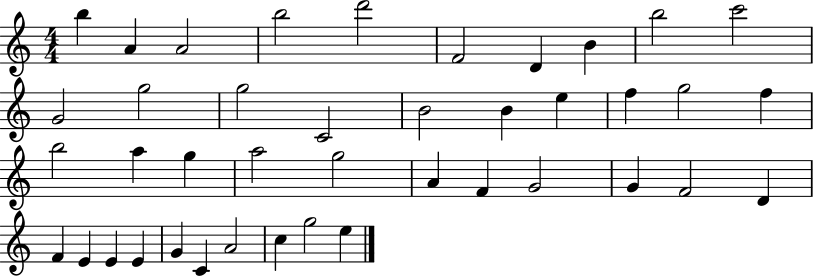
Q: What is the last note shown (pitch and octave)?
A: E5